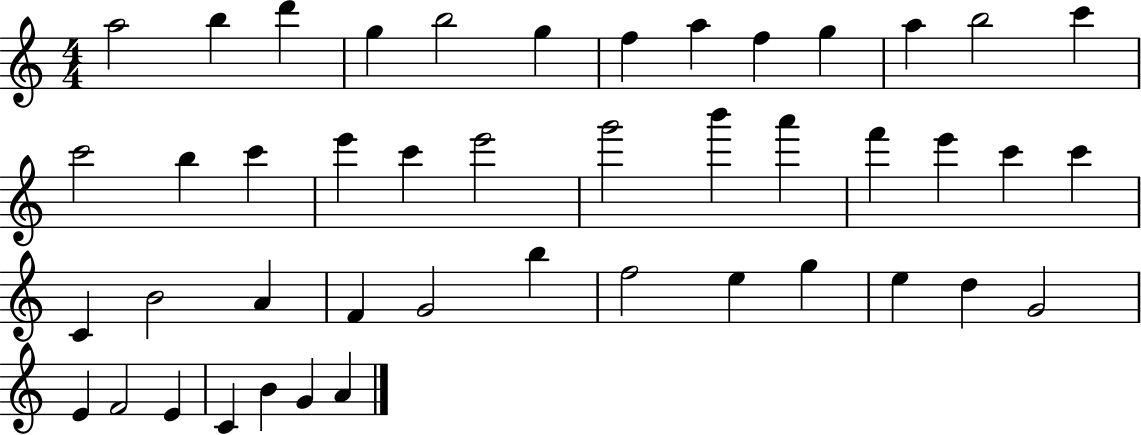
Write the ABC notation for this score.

X:1
T:
M:4/4
L:1/8
K:C
a4 b2 d'2 | g2 b4 g2 | f2 a2 f2 g2 | a2 b4 c'2 |
c'4 b2 c'2 | e'2 c'2 e'4 | g'4 b'2 a'2 | f'2 e'2 c'2 c'2 |
C2 B4 A2 | F2 G4 b2 | f4 e2 g2 | e2 d2 G4 |
E2 F4 E2 | C2 B2 G2 A2 |]